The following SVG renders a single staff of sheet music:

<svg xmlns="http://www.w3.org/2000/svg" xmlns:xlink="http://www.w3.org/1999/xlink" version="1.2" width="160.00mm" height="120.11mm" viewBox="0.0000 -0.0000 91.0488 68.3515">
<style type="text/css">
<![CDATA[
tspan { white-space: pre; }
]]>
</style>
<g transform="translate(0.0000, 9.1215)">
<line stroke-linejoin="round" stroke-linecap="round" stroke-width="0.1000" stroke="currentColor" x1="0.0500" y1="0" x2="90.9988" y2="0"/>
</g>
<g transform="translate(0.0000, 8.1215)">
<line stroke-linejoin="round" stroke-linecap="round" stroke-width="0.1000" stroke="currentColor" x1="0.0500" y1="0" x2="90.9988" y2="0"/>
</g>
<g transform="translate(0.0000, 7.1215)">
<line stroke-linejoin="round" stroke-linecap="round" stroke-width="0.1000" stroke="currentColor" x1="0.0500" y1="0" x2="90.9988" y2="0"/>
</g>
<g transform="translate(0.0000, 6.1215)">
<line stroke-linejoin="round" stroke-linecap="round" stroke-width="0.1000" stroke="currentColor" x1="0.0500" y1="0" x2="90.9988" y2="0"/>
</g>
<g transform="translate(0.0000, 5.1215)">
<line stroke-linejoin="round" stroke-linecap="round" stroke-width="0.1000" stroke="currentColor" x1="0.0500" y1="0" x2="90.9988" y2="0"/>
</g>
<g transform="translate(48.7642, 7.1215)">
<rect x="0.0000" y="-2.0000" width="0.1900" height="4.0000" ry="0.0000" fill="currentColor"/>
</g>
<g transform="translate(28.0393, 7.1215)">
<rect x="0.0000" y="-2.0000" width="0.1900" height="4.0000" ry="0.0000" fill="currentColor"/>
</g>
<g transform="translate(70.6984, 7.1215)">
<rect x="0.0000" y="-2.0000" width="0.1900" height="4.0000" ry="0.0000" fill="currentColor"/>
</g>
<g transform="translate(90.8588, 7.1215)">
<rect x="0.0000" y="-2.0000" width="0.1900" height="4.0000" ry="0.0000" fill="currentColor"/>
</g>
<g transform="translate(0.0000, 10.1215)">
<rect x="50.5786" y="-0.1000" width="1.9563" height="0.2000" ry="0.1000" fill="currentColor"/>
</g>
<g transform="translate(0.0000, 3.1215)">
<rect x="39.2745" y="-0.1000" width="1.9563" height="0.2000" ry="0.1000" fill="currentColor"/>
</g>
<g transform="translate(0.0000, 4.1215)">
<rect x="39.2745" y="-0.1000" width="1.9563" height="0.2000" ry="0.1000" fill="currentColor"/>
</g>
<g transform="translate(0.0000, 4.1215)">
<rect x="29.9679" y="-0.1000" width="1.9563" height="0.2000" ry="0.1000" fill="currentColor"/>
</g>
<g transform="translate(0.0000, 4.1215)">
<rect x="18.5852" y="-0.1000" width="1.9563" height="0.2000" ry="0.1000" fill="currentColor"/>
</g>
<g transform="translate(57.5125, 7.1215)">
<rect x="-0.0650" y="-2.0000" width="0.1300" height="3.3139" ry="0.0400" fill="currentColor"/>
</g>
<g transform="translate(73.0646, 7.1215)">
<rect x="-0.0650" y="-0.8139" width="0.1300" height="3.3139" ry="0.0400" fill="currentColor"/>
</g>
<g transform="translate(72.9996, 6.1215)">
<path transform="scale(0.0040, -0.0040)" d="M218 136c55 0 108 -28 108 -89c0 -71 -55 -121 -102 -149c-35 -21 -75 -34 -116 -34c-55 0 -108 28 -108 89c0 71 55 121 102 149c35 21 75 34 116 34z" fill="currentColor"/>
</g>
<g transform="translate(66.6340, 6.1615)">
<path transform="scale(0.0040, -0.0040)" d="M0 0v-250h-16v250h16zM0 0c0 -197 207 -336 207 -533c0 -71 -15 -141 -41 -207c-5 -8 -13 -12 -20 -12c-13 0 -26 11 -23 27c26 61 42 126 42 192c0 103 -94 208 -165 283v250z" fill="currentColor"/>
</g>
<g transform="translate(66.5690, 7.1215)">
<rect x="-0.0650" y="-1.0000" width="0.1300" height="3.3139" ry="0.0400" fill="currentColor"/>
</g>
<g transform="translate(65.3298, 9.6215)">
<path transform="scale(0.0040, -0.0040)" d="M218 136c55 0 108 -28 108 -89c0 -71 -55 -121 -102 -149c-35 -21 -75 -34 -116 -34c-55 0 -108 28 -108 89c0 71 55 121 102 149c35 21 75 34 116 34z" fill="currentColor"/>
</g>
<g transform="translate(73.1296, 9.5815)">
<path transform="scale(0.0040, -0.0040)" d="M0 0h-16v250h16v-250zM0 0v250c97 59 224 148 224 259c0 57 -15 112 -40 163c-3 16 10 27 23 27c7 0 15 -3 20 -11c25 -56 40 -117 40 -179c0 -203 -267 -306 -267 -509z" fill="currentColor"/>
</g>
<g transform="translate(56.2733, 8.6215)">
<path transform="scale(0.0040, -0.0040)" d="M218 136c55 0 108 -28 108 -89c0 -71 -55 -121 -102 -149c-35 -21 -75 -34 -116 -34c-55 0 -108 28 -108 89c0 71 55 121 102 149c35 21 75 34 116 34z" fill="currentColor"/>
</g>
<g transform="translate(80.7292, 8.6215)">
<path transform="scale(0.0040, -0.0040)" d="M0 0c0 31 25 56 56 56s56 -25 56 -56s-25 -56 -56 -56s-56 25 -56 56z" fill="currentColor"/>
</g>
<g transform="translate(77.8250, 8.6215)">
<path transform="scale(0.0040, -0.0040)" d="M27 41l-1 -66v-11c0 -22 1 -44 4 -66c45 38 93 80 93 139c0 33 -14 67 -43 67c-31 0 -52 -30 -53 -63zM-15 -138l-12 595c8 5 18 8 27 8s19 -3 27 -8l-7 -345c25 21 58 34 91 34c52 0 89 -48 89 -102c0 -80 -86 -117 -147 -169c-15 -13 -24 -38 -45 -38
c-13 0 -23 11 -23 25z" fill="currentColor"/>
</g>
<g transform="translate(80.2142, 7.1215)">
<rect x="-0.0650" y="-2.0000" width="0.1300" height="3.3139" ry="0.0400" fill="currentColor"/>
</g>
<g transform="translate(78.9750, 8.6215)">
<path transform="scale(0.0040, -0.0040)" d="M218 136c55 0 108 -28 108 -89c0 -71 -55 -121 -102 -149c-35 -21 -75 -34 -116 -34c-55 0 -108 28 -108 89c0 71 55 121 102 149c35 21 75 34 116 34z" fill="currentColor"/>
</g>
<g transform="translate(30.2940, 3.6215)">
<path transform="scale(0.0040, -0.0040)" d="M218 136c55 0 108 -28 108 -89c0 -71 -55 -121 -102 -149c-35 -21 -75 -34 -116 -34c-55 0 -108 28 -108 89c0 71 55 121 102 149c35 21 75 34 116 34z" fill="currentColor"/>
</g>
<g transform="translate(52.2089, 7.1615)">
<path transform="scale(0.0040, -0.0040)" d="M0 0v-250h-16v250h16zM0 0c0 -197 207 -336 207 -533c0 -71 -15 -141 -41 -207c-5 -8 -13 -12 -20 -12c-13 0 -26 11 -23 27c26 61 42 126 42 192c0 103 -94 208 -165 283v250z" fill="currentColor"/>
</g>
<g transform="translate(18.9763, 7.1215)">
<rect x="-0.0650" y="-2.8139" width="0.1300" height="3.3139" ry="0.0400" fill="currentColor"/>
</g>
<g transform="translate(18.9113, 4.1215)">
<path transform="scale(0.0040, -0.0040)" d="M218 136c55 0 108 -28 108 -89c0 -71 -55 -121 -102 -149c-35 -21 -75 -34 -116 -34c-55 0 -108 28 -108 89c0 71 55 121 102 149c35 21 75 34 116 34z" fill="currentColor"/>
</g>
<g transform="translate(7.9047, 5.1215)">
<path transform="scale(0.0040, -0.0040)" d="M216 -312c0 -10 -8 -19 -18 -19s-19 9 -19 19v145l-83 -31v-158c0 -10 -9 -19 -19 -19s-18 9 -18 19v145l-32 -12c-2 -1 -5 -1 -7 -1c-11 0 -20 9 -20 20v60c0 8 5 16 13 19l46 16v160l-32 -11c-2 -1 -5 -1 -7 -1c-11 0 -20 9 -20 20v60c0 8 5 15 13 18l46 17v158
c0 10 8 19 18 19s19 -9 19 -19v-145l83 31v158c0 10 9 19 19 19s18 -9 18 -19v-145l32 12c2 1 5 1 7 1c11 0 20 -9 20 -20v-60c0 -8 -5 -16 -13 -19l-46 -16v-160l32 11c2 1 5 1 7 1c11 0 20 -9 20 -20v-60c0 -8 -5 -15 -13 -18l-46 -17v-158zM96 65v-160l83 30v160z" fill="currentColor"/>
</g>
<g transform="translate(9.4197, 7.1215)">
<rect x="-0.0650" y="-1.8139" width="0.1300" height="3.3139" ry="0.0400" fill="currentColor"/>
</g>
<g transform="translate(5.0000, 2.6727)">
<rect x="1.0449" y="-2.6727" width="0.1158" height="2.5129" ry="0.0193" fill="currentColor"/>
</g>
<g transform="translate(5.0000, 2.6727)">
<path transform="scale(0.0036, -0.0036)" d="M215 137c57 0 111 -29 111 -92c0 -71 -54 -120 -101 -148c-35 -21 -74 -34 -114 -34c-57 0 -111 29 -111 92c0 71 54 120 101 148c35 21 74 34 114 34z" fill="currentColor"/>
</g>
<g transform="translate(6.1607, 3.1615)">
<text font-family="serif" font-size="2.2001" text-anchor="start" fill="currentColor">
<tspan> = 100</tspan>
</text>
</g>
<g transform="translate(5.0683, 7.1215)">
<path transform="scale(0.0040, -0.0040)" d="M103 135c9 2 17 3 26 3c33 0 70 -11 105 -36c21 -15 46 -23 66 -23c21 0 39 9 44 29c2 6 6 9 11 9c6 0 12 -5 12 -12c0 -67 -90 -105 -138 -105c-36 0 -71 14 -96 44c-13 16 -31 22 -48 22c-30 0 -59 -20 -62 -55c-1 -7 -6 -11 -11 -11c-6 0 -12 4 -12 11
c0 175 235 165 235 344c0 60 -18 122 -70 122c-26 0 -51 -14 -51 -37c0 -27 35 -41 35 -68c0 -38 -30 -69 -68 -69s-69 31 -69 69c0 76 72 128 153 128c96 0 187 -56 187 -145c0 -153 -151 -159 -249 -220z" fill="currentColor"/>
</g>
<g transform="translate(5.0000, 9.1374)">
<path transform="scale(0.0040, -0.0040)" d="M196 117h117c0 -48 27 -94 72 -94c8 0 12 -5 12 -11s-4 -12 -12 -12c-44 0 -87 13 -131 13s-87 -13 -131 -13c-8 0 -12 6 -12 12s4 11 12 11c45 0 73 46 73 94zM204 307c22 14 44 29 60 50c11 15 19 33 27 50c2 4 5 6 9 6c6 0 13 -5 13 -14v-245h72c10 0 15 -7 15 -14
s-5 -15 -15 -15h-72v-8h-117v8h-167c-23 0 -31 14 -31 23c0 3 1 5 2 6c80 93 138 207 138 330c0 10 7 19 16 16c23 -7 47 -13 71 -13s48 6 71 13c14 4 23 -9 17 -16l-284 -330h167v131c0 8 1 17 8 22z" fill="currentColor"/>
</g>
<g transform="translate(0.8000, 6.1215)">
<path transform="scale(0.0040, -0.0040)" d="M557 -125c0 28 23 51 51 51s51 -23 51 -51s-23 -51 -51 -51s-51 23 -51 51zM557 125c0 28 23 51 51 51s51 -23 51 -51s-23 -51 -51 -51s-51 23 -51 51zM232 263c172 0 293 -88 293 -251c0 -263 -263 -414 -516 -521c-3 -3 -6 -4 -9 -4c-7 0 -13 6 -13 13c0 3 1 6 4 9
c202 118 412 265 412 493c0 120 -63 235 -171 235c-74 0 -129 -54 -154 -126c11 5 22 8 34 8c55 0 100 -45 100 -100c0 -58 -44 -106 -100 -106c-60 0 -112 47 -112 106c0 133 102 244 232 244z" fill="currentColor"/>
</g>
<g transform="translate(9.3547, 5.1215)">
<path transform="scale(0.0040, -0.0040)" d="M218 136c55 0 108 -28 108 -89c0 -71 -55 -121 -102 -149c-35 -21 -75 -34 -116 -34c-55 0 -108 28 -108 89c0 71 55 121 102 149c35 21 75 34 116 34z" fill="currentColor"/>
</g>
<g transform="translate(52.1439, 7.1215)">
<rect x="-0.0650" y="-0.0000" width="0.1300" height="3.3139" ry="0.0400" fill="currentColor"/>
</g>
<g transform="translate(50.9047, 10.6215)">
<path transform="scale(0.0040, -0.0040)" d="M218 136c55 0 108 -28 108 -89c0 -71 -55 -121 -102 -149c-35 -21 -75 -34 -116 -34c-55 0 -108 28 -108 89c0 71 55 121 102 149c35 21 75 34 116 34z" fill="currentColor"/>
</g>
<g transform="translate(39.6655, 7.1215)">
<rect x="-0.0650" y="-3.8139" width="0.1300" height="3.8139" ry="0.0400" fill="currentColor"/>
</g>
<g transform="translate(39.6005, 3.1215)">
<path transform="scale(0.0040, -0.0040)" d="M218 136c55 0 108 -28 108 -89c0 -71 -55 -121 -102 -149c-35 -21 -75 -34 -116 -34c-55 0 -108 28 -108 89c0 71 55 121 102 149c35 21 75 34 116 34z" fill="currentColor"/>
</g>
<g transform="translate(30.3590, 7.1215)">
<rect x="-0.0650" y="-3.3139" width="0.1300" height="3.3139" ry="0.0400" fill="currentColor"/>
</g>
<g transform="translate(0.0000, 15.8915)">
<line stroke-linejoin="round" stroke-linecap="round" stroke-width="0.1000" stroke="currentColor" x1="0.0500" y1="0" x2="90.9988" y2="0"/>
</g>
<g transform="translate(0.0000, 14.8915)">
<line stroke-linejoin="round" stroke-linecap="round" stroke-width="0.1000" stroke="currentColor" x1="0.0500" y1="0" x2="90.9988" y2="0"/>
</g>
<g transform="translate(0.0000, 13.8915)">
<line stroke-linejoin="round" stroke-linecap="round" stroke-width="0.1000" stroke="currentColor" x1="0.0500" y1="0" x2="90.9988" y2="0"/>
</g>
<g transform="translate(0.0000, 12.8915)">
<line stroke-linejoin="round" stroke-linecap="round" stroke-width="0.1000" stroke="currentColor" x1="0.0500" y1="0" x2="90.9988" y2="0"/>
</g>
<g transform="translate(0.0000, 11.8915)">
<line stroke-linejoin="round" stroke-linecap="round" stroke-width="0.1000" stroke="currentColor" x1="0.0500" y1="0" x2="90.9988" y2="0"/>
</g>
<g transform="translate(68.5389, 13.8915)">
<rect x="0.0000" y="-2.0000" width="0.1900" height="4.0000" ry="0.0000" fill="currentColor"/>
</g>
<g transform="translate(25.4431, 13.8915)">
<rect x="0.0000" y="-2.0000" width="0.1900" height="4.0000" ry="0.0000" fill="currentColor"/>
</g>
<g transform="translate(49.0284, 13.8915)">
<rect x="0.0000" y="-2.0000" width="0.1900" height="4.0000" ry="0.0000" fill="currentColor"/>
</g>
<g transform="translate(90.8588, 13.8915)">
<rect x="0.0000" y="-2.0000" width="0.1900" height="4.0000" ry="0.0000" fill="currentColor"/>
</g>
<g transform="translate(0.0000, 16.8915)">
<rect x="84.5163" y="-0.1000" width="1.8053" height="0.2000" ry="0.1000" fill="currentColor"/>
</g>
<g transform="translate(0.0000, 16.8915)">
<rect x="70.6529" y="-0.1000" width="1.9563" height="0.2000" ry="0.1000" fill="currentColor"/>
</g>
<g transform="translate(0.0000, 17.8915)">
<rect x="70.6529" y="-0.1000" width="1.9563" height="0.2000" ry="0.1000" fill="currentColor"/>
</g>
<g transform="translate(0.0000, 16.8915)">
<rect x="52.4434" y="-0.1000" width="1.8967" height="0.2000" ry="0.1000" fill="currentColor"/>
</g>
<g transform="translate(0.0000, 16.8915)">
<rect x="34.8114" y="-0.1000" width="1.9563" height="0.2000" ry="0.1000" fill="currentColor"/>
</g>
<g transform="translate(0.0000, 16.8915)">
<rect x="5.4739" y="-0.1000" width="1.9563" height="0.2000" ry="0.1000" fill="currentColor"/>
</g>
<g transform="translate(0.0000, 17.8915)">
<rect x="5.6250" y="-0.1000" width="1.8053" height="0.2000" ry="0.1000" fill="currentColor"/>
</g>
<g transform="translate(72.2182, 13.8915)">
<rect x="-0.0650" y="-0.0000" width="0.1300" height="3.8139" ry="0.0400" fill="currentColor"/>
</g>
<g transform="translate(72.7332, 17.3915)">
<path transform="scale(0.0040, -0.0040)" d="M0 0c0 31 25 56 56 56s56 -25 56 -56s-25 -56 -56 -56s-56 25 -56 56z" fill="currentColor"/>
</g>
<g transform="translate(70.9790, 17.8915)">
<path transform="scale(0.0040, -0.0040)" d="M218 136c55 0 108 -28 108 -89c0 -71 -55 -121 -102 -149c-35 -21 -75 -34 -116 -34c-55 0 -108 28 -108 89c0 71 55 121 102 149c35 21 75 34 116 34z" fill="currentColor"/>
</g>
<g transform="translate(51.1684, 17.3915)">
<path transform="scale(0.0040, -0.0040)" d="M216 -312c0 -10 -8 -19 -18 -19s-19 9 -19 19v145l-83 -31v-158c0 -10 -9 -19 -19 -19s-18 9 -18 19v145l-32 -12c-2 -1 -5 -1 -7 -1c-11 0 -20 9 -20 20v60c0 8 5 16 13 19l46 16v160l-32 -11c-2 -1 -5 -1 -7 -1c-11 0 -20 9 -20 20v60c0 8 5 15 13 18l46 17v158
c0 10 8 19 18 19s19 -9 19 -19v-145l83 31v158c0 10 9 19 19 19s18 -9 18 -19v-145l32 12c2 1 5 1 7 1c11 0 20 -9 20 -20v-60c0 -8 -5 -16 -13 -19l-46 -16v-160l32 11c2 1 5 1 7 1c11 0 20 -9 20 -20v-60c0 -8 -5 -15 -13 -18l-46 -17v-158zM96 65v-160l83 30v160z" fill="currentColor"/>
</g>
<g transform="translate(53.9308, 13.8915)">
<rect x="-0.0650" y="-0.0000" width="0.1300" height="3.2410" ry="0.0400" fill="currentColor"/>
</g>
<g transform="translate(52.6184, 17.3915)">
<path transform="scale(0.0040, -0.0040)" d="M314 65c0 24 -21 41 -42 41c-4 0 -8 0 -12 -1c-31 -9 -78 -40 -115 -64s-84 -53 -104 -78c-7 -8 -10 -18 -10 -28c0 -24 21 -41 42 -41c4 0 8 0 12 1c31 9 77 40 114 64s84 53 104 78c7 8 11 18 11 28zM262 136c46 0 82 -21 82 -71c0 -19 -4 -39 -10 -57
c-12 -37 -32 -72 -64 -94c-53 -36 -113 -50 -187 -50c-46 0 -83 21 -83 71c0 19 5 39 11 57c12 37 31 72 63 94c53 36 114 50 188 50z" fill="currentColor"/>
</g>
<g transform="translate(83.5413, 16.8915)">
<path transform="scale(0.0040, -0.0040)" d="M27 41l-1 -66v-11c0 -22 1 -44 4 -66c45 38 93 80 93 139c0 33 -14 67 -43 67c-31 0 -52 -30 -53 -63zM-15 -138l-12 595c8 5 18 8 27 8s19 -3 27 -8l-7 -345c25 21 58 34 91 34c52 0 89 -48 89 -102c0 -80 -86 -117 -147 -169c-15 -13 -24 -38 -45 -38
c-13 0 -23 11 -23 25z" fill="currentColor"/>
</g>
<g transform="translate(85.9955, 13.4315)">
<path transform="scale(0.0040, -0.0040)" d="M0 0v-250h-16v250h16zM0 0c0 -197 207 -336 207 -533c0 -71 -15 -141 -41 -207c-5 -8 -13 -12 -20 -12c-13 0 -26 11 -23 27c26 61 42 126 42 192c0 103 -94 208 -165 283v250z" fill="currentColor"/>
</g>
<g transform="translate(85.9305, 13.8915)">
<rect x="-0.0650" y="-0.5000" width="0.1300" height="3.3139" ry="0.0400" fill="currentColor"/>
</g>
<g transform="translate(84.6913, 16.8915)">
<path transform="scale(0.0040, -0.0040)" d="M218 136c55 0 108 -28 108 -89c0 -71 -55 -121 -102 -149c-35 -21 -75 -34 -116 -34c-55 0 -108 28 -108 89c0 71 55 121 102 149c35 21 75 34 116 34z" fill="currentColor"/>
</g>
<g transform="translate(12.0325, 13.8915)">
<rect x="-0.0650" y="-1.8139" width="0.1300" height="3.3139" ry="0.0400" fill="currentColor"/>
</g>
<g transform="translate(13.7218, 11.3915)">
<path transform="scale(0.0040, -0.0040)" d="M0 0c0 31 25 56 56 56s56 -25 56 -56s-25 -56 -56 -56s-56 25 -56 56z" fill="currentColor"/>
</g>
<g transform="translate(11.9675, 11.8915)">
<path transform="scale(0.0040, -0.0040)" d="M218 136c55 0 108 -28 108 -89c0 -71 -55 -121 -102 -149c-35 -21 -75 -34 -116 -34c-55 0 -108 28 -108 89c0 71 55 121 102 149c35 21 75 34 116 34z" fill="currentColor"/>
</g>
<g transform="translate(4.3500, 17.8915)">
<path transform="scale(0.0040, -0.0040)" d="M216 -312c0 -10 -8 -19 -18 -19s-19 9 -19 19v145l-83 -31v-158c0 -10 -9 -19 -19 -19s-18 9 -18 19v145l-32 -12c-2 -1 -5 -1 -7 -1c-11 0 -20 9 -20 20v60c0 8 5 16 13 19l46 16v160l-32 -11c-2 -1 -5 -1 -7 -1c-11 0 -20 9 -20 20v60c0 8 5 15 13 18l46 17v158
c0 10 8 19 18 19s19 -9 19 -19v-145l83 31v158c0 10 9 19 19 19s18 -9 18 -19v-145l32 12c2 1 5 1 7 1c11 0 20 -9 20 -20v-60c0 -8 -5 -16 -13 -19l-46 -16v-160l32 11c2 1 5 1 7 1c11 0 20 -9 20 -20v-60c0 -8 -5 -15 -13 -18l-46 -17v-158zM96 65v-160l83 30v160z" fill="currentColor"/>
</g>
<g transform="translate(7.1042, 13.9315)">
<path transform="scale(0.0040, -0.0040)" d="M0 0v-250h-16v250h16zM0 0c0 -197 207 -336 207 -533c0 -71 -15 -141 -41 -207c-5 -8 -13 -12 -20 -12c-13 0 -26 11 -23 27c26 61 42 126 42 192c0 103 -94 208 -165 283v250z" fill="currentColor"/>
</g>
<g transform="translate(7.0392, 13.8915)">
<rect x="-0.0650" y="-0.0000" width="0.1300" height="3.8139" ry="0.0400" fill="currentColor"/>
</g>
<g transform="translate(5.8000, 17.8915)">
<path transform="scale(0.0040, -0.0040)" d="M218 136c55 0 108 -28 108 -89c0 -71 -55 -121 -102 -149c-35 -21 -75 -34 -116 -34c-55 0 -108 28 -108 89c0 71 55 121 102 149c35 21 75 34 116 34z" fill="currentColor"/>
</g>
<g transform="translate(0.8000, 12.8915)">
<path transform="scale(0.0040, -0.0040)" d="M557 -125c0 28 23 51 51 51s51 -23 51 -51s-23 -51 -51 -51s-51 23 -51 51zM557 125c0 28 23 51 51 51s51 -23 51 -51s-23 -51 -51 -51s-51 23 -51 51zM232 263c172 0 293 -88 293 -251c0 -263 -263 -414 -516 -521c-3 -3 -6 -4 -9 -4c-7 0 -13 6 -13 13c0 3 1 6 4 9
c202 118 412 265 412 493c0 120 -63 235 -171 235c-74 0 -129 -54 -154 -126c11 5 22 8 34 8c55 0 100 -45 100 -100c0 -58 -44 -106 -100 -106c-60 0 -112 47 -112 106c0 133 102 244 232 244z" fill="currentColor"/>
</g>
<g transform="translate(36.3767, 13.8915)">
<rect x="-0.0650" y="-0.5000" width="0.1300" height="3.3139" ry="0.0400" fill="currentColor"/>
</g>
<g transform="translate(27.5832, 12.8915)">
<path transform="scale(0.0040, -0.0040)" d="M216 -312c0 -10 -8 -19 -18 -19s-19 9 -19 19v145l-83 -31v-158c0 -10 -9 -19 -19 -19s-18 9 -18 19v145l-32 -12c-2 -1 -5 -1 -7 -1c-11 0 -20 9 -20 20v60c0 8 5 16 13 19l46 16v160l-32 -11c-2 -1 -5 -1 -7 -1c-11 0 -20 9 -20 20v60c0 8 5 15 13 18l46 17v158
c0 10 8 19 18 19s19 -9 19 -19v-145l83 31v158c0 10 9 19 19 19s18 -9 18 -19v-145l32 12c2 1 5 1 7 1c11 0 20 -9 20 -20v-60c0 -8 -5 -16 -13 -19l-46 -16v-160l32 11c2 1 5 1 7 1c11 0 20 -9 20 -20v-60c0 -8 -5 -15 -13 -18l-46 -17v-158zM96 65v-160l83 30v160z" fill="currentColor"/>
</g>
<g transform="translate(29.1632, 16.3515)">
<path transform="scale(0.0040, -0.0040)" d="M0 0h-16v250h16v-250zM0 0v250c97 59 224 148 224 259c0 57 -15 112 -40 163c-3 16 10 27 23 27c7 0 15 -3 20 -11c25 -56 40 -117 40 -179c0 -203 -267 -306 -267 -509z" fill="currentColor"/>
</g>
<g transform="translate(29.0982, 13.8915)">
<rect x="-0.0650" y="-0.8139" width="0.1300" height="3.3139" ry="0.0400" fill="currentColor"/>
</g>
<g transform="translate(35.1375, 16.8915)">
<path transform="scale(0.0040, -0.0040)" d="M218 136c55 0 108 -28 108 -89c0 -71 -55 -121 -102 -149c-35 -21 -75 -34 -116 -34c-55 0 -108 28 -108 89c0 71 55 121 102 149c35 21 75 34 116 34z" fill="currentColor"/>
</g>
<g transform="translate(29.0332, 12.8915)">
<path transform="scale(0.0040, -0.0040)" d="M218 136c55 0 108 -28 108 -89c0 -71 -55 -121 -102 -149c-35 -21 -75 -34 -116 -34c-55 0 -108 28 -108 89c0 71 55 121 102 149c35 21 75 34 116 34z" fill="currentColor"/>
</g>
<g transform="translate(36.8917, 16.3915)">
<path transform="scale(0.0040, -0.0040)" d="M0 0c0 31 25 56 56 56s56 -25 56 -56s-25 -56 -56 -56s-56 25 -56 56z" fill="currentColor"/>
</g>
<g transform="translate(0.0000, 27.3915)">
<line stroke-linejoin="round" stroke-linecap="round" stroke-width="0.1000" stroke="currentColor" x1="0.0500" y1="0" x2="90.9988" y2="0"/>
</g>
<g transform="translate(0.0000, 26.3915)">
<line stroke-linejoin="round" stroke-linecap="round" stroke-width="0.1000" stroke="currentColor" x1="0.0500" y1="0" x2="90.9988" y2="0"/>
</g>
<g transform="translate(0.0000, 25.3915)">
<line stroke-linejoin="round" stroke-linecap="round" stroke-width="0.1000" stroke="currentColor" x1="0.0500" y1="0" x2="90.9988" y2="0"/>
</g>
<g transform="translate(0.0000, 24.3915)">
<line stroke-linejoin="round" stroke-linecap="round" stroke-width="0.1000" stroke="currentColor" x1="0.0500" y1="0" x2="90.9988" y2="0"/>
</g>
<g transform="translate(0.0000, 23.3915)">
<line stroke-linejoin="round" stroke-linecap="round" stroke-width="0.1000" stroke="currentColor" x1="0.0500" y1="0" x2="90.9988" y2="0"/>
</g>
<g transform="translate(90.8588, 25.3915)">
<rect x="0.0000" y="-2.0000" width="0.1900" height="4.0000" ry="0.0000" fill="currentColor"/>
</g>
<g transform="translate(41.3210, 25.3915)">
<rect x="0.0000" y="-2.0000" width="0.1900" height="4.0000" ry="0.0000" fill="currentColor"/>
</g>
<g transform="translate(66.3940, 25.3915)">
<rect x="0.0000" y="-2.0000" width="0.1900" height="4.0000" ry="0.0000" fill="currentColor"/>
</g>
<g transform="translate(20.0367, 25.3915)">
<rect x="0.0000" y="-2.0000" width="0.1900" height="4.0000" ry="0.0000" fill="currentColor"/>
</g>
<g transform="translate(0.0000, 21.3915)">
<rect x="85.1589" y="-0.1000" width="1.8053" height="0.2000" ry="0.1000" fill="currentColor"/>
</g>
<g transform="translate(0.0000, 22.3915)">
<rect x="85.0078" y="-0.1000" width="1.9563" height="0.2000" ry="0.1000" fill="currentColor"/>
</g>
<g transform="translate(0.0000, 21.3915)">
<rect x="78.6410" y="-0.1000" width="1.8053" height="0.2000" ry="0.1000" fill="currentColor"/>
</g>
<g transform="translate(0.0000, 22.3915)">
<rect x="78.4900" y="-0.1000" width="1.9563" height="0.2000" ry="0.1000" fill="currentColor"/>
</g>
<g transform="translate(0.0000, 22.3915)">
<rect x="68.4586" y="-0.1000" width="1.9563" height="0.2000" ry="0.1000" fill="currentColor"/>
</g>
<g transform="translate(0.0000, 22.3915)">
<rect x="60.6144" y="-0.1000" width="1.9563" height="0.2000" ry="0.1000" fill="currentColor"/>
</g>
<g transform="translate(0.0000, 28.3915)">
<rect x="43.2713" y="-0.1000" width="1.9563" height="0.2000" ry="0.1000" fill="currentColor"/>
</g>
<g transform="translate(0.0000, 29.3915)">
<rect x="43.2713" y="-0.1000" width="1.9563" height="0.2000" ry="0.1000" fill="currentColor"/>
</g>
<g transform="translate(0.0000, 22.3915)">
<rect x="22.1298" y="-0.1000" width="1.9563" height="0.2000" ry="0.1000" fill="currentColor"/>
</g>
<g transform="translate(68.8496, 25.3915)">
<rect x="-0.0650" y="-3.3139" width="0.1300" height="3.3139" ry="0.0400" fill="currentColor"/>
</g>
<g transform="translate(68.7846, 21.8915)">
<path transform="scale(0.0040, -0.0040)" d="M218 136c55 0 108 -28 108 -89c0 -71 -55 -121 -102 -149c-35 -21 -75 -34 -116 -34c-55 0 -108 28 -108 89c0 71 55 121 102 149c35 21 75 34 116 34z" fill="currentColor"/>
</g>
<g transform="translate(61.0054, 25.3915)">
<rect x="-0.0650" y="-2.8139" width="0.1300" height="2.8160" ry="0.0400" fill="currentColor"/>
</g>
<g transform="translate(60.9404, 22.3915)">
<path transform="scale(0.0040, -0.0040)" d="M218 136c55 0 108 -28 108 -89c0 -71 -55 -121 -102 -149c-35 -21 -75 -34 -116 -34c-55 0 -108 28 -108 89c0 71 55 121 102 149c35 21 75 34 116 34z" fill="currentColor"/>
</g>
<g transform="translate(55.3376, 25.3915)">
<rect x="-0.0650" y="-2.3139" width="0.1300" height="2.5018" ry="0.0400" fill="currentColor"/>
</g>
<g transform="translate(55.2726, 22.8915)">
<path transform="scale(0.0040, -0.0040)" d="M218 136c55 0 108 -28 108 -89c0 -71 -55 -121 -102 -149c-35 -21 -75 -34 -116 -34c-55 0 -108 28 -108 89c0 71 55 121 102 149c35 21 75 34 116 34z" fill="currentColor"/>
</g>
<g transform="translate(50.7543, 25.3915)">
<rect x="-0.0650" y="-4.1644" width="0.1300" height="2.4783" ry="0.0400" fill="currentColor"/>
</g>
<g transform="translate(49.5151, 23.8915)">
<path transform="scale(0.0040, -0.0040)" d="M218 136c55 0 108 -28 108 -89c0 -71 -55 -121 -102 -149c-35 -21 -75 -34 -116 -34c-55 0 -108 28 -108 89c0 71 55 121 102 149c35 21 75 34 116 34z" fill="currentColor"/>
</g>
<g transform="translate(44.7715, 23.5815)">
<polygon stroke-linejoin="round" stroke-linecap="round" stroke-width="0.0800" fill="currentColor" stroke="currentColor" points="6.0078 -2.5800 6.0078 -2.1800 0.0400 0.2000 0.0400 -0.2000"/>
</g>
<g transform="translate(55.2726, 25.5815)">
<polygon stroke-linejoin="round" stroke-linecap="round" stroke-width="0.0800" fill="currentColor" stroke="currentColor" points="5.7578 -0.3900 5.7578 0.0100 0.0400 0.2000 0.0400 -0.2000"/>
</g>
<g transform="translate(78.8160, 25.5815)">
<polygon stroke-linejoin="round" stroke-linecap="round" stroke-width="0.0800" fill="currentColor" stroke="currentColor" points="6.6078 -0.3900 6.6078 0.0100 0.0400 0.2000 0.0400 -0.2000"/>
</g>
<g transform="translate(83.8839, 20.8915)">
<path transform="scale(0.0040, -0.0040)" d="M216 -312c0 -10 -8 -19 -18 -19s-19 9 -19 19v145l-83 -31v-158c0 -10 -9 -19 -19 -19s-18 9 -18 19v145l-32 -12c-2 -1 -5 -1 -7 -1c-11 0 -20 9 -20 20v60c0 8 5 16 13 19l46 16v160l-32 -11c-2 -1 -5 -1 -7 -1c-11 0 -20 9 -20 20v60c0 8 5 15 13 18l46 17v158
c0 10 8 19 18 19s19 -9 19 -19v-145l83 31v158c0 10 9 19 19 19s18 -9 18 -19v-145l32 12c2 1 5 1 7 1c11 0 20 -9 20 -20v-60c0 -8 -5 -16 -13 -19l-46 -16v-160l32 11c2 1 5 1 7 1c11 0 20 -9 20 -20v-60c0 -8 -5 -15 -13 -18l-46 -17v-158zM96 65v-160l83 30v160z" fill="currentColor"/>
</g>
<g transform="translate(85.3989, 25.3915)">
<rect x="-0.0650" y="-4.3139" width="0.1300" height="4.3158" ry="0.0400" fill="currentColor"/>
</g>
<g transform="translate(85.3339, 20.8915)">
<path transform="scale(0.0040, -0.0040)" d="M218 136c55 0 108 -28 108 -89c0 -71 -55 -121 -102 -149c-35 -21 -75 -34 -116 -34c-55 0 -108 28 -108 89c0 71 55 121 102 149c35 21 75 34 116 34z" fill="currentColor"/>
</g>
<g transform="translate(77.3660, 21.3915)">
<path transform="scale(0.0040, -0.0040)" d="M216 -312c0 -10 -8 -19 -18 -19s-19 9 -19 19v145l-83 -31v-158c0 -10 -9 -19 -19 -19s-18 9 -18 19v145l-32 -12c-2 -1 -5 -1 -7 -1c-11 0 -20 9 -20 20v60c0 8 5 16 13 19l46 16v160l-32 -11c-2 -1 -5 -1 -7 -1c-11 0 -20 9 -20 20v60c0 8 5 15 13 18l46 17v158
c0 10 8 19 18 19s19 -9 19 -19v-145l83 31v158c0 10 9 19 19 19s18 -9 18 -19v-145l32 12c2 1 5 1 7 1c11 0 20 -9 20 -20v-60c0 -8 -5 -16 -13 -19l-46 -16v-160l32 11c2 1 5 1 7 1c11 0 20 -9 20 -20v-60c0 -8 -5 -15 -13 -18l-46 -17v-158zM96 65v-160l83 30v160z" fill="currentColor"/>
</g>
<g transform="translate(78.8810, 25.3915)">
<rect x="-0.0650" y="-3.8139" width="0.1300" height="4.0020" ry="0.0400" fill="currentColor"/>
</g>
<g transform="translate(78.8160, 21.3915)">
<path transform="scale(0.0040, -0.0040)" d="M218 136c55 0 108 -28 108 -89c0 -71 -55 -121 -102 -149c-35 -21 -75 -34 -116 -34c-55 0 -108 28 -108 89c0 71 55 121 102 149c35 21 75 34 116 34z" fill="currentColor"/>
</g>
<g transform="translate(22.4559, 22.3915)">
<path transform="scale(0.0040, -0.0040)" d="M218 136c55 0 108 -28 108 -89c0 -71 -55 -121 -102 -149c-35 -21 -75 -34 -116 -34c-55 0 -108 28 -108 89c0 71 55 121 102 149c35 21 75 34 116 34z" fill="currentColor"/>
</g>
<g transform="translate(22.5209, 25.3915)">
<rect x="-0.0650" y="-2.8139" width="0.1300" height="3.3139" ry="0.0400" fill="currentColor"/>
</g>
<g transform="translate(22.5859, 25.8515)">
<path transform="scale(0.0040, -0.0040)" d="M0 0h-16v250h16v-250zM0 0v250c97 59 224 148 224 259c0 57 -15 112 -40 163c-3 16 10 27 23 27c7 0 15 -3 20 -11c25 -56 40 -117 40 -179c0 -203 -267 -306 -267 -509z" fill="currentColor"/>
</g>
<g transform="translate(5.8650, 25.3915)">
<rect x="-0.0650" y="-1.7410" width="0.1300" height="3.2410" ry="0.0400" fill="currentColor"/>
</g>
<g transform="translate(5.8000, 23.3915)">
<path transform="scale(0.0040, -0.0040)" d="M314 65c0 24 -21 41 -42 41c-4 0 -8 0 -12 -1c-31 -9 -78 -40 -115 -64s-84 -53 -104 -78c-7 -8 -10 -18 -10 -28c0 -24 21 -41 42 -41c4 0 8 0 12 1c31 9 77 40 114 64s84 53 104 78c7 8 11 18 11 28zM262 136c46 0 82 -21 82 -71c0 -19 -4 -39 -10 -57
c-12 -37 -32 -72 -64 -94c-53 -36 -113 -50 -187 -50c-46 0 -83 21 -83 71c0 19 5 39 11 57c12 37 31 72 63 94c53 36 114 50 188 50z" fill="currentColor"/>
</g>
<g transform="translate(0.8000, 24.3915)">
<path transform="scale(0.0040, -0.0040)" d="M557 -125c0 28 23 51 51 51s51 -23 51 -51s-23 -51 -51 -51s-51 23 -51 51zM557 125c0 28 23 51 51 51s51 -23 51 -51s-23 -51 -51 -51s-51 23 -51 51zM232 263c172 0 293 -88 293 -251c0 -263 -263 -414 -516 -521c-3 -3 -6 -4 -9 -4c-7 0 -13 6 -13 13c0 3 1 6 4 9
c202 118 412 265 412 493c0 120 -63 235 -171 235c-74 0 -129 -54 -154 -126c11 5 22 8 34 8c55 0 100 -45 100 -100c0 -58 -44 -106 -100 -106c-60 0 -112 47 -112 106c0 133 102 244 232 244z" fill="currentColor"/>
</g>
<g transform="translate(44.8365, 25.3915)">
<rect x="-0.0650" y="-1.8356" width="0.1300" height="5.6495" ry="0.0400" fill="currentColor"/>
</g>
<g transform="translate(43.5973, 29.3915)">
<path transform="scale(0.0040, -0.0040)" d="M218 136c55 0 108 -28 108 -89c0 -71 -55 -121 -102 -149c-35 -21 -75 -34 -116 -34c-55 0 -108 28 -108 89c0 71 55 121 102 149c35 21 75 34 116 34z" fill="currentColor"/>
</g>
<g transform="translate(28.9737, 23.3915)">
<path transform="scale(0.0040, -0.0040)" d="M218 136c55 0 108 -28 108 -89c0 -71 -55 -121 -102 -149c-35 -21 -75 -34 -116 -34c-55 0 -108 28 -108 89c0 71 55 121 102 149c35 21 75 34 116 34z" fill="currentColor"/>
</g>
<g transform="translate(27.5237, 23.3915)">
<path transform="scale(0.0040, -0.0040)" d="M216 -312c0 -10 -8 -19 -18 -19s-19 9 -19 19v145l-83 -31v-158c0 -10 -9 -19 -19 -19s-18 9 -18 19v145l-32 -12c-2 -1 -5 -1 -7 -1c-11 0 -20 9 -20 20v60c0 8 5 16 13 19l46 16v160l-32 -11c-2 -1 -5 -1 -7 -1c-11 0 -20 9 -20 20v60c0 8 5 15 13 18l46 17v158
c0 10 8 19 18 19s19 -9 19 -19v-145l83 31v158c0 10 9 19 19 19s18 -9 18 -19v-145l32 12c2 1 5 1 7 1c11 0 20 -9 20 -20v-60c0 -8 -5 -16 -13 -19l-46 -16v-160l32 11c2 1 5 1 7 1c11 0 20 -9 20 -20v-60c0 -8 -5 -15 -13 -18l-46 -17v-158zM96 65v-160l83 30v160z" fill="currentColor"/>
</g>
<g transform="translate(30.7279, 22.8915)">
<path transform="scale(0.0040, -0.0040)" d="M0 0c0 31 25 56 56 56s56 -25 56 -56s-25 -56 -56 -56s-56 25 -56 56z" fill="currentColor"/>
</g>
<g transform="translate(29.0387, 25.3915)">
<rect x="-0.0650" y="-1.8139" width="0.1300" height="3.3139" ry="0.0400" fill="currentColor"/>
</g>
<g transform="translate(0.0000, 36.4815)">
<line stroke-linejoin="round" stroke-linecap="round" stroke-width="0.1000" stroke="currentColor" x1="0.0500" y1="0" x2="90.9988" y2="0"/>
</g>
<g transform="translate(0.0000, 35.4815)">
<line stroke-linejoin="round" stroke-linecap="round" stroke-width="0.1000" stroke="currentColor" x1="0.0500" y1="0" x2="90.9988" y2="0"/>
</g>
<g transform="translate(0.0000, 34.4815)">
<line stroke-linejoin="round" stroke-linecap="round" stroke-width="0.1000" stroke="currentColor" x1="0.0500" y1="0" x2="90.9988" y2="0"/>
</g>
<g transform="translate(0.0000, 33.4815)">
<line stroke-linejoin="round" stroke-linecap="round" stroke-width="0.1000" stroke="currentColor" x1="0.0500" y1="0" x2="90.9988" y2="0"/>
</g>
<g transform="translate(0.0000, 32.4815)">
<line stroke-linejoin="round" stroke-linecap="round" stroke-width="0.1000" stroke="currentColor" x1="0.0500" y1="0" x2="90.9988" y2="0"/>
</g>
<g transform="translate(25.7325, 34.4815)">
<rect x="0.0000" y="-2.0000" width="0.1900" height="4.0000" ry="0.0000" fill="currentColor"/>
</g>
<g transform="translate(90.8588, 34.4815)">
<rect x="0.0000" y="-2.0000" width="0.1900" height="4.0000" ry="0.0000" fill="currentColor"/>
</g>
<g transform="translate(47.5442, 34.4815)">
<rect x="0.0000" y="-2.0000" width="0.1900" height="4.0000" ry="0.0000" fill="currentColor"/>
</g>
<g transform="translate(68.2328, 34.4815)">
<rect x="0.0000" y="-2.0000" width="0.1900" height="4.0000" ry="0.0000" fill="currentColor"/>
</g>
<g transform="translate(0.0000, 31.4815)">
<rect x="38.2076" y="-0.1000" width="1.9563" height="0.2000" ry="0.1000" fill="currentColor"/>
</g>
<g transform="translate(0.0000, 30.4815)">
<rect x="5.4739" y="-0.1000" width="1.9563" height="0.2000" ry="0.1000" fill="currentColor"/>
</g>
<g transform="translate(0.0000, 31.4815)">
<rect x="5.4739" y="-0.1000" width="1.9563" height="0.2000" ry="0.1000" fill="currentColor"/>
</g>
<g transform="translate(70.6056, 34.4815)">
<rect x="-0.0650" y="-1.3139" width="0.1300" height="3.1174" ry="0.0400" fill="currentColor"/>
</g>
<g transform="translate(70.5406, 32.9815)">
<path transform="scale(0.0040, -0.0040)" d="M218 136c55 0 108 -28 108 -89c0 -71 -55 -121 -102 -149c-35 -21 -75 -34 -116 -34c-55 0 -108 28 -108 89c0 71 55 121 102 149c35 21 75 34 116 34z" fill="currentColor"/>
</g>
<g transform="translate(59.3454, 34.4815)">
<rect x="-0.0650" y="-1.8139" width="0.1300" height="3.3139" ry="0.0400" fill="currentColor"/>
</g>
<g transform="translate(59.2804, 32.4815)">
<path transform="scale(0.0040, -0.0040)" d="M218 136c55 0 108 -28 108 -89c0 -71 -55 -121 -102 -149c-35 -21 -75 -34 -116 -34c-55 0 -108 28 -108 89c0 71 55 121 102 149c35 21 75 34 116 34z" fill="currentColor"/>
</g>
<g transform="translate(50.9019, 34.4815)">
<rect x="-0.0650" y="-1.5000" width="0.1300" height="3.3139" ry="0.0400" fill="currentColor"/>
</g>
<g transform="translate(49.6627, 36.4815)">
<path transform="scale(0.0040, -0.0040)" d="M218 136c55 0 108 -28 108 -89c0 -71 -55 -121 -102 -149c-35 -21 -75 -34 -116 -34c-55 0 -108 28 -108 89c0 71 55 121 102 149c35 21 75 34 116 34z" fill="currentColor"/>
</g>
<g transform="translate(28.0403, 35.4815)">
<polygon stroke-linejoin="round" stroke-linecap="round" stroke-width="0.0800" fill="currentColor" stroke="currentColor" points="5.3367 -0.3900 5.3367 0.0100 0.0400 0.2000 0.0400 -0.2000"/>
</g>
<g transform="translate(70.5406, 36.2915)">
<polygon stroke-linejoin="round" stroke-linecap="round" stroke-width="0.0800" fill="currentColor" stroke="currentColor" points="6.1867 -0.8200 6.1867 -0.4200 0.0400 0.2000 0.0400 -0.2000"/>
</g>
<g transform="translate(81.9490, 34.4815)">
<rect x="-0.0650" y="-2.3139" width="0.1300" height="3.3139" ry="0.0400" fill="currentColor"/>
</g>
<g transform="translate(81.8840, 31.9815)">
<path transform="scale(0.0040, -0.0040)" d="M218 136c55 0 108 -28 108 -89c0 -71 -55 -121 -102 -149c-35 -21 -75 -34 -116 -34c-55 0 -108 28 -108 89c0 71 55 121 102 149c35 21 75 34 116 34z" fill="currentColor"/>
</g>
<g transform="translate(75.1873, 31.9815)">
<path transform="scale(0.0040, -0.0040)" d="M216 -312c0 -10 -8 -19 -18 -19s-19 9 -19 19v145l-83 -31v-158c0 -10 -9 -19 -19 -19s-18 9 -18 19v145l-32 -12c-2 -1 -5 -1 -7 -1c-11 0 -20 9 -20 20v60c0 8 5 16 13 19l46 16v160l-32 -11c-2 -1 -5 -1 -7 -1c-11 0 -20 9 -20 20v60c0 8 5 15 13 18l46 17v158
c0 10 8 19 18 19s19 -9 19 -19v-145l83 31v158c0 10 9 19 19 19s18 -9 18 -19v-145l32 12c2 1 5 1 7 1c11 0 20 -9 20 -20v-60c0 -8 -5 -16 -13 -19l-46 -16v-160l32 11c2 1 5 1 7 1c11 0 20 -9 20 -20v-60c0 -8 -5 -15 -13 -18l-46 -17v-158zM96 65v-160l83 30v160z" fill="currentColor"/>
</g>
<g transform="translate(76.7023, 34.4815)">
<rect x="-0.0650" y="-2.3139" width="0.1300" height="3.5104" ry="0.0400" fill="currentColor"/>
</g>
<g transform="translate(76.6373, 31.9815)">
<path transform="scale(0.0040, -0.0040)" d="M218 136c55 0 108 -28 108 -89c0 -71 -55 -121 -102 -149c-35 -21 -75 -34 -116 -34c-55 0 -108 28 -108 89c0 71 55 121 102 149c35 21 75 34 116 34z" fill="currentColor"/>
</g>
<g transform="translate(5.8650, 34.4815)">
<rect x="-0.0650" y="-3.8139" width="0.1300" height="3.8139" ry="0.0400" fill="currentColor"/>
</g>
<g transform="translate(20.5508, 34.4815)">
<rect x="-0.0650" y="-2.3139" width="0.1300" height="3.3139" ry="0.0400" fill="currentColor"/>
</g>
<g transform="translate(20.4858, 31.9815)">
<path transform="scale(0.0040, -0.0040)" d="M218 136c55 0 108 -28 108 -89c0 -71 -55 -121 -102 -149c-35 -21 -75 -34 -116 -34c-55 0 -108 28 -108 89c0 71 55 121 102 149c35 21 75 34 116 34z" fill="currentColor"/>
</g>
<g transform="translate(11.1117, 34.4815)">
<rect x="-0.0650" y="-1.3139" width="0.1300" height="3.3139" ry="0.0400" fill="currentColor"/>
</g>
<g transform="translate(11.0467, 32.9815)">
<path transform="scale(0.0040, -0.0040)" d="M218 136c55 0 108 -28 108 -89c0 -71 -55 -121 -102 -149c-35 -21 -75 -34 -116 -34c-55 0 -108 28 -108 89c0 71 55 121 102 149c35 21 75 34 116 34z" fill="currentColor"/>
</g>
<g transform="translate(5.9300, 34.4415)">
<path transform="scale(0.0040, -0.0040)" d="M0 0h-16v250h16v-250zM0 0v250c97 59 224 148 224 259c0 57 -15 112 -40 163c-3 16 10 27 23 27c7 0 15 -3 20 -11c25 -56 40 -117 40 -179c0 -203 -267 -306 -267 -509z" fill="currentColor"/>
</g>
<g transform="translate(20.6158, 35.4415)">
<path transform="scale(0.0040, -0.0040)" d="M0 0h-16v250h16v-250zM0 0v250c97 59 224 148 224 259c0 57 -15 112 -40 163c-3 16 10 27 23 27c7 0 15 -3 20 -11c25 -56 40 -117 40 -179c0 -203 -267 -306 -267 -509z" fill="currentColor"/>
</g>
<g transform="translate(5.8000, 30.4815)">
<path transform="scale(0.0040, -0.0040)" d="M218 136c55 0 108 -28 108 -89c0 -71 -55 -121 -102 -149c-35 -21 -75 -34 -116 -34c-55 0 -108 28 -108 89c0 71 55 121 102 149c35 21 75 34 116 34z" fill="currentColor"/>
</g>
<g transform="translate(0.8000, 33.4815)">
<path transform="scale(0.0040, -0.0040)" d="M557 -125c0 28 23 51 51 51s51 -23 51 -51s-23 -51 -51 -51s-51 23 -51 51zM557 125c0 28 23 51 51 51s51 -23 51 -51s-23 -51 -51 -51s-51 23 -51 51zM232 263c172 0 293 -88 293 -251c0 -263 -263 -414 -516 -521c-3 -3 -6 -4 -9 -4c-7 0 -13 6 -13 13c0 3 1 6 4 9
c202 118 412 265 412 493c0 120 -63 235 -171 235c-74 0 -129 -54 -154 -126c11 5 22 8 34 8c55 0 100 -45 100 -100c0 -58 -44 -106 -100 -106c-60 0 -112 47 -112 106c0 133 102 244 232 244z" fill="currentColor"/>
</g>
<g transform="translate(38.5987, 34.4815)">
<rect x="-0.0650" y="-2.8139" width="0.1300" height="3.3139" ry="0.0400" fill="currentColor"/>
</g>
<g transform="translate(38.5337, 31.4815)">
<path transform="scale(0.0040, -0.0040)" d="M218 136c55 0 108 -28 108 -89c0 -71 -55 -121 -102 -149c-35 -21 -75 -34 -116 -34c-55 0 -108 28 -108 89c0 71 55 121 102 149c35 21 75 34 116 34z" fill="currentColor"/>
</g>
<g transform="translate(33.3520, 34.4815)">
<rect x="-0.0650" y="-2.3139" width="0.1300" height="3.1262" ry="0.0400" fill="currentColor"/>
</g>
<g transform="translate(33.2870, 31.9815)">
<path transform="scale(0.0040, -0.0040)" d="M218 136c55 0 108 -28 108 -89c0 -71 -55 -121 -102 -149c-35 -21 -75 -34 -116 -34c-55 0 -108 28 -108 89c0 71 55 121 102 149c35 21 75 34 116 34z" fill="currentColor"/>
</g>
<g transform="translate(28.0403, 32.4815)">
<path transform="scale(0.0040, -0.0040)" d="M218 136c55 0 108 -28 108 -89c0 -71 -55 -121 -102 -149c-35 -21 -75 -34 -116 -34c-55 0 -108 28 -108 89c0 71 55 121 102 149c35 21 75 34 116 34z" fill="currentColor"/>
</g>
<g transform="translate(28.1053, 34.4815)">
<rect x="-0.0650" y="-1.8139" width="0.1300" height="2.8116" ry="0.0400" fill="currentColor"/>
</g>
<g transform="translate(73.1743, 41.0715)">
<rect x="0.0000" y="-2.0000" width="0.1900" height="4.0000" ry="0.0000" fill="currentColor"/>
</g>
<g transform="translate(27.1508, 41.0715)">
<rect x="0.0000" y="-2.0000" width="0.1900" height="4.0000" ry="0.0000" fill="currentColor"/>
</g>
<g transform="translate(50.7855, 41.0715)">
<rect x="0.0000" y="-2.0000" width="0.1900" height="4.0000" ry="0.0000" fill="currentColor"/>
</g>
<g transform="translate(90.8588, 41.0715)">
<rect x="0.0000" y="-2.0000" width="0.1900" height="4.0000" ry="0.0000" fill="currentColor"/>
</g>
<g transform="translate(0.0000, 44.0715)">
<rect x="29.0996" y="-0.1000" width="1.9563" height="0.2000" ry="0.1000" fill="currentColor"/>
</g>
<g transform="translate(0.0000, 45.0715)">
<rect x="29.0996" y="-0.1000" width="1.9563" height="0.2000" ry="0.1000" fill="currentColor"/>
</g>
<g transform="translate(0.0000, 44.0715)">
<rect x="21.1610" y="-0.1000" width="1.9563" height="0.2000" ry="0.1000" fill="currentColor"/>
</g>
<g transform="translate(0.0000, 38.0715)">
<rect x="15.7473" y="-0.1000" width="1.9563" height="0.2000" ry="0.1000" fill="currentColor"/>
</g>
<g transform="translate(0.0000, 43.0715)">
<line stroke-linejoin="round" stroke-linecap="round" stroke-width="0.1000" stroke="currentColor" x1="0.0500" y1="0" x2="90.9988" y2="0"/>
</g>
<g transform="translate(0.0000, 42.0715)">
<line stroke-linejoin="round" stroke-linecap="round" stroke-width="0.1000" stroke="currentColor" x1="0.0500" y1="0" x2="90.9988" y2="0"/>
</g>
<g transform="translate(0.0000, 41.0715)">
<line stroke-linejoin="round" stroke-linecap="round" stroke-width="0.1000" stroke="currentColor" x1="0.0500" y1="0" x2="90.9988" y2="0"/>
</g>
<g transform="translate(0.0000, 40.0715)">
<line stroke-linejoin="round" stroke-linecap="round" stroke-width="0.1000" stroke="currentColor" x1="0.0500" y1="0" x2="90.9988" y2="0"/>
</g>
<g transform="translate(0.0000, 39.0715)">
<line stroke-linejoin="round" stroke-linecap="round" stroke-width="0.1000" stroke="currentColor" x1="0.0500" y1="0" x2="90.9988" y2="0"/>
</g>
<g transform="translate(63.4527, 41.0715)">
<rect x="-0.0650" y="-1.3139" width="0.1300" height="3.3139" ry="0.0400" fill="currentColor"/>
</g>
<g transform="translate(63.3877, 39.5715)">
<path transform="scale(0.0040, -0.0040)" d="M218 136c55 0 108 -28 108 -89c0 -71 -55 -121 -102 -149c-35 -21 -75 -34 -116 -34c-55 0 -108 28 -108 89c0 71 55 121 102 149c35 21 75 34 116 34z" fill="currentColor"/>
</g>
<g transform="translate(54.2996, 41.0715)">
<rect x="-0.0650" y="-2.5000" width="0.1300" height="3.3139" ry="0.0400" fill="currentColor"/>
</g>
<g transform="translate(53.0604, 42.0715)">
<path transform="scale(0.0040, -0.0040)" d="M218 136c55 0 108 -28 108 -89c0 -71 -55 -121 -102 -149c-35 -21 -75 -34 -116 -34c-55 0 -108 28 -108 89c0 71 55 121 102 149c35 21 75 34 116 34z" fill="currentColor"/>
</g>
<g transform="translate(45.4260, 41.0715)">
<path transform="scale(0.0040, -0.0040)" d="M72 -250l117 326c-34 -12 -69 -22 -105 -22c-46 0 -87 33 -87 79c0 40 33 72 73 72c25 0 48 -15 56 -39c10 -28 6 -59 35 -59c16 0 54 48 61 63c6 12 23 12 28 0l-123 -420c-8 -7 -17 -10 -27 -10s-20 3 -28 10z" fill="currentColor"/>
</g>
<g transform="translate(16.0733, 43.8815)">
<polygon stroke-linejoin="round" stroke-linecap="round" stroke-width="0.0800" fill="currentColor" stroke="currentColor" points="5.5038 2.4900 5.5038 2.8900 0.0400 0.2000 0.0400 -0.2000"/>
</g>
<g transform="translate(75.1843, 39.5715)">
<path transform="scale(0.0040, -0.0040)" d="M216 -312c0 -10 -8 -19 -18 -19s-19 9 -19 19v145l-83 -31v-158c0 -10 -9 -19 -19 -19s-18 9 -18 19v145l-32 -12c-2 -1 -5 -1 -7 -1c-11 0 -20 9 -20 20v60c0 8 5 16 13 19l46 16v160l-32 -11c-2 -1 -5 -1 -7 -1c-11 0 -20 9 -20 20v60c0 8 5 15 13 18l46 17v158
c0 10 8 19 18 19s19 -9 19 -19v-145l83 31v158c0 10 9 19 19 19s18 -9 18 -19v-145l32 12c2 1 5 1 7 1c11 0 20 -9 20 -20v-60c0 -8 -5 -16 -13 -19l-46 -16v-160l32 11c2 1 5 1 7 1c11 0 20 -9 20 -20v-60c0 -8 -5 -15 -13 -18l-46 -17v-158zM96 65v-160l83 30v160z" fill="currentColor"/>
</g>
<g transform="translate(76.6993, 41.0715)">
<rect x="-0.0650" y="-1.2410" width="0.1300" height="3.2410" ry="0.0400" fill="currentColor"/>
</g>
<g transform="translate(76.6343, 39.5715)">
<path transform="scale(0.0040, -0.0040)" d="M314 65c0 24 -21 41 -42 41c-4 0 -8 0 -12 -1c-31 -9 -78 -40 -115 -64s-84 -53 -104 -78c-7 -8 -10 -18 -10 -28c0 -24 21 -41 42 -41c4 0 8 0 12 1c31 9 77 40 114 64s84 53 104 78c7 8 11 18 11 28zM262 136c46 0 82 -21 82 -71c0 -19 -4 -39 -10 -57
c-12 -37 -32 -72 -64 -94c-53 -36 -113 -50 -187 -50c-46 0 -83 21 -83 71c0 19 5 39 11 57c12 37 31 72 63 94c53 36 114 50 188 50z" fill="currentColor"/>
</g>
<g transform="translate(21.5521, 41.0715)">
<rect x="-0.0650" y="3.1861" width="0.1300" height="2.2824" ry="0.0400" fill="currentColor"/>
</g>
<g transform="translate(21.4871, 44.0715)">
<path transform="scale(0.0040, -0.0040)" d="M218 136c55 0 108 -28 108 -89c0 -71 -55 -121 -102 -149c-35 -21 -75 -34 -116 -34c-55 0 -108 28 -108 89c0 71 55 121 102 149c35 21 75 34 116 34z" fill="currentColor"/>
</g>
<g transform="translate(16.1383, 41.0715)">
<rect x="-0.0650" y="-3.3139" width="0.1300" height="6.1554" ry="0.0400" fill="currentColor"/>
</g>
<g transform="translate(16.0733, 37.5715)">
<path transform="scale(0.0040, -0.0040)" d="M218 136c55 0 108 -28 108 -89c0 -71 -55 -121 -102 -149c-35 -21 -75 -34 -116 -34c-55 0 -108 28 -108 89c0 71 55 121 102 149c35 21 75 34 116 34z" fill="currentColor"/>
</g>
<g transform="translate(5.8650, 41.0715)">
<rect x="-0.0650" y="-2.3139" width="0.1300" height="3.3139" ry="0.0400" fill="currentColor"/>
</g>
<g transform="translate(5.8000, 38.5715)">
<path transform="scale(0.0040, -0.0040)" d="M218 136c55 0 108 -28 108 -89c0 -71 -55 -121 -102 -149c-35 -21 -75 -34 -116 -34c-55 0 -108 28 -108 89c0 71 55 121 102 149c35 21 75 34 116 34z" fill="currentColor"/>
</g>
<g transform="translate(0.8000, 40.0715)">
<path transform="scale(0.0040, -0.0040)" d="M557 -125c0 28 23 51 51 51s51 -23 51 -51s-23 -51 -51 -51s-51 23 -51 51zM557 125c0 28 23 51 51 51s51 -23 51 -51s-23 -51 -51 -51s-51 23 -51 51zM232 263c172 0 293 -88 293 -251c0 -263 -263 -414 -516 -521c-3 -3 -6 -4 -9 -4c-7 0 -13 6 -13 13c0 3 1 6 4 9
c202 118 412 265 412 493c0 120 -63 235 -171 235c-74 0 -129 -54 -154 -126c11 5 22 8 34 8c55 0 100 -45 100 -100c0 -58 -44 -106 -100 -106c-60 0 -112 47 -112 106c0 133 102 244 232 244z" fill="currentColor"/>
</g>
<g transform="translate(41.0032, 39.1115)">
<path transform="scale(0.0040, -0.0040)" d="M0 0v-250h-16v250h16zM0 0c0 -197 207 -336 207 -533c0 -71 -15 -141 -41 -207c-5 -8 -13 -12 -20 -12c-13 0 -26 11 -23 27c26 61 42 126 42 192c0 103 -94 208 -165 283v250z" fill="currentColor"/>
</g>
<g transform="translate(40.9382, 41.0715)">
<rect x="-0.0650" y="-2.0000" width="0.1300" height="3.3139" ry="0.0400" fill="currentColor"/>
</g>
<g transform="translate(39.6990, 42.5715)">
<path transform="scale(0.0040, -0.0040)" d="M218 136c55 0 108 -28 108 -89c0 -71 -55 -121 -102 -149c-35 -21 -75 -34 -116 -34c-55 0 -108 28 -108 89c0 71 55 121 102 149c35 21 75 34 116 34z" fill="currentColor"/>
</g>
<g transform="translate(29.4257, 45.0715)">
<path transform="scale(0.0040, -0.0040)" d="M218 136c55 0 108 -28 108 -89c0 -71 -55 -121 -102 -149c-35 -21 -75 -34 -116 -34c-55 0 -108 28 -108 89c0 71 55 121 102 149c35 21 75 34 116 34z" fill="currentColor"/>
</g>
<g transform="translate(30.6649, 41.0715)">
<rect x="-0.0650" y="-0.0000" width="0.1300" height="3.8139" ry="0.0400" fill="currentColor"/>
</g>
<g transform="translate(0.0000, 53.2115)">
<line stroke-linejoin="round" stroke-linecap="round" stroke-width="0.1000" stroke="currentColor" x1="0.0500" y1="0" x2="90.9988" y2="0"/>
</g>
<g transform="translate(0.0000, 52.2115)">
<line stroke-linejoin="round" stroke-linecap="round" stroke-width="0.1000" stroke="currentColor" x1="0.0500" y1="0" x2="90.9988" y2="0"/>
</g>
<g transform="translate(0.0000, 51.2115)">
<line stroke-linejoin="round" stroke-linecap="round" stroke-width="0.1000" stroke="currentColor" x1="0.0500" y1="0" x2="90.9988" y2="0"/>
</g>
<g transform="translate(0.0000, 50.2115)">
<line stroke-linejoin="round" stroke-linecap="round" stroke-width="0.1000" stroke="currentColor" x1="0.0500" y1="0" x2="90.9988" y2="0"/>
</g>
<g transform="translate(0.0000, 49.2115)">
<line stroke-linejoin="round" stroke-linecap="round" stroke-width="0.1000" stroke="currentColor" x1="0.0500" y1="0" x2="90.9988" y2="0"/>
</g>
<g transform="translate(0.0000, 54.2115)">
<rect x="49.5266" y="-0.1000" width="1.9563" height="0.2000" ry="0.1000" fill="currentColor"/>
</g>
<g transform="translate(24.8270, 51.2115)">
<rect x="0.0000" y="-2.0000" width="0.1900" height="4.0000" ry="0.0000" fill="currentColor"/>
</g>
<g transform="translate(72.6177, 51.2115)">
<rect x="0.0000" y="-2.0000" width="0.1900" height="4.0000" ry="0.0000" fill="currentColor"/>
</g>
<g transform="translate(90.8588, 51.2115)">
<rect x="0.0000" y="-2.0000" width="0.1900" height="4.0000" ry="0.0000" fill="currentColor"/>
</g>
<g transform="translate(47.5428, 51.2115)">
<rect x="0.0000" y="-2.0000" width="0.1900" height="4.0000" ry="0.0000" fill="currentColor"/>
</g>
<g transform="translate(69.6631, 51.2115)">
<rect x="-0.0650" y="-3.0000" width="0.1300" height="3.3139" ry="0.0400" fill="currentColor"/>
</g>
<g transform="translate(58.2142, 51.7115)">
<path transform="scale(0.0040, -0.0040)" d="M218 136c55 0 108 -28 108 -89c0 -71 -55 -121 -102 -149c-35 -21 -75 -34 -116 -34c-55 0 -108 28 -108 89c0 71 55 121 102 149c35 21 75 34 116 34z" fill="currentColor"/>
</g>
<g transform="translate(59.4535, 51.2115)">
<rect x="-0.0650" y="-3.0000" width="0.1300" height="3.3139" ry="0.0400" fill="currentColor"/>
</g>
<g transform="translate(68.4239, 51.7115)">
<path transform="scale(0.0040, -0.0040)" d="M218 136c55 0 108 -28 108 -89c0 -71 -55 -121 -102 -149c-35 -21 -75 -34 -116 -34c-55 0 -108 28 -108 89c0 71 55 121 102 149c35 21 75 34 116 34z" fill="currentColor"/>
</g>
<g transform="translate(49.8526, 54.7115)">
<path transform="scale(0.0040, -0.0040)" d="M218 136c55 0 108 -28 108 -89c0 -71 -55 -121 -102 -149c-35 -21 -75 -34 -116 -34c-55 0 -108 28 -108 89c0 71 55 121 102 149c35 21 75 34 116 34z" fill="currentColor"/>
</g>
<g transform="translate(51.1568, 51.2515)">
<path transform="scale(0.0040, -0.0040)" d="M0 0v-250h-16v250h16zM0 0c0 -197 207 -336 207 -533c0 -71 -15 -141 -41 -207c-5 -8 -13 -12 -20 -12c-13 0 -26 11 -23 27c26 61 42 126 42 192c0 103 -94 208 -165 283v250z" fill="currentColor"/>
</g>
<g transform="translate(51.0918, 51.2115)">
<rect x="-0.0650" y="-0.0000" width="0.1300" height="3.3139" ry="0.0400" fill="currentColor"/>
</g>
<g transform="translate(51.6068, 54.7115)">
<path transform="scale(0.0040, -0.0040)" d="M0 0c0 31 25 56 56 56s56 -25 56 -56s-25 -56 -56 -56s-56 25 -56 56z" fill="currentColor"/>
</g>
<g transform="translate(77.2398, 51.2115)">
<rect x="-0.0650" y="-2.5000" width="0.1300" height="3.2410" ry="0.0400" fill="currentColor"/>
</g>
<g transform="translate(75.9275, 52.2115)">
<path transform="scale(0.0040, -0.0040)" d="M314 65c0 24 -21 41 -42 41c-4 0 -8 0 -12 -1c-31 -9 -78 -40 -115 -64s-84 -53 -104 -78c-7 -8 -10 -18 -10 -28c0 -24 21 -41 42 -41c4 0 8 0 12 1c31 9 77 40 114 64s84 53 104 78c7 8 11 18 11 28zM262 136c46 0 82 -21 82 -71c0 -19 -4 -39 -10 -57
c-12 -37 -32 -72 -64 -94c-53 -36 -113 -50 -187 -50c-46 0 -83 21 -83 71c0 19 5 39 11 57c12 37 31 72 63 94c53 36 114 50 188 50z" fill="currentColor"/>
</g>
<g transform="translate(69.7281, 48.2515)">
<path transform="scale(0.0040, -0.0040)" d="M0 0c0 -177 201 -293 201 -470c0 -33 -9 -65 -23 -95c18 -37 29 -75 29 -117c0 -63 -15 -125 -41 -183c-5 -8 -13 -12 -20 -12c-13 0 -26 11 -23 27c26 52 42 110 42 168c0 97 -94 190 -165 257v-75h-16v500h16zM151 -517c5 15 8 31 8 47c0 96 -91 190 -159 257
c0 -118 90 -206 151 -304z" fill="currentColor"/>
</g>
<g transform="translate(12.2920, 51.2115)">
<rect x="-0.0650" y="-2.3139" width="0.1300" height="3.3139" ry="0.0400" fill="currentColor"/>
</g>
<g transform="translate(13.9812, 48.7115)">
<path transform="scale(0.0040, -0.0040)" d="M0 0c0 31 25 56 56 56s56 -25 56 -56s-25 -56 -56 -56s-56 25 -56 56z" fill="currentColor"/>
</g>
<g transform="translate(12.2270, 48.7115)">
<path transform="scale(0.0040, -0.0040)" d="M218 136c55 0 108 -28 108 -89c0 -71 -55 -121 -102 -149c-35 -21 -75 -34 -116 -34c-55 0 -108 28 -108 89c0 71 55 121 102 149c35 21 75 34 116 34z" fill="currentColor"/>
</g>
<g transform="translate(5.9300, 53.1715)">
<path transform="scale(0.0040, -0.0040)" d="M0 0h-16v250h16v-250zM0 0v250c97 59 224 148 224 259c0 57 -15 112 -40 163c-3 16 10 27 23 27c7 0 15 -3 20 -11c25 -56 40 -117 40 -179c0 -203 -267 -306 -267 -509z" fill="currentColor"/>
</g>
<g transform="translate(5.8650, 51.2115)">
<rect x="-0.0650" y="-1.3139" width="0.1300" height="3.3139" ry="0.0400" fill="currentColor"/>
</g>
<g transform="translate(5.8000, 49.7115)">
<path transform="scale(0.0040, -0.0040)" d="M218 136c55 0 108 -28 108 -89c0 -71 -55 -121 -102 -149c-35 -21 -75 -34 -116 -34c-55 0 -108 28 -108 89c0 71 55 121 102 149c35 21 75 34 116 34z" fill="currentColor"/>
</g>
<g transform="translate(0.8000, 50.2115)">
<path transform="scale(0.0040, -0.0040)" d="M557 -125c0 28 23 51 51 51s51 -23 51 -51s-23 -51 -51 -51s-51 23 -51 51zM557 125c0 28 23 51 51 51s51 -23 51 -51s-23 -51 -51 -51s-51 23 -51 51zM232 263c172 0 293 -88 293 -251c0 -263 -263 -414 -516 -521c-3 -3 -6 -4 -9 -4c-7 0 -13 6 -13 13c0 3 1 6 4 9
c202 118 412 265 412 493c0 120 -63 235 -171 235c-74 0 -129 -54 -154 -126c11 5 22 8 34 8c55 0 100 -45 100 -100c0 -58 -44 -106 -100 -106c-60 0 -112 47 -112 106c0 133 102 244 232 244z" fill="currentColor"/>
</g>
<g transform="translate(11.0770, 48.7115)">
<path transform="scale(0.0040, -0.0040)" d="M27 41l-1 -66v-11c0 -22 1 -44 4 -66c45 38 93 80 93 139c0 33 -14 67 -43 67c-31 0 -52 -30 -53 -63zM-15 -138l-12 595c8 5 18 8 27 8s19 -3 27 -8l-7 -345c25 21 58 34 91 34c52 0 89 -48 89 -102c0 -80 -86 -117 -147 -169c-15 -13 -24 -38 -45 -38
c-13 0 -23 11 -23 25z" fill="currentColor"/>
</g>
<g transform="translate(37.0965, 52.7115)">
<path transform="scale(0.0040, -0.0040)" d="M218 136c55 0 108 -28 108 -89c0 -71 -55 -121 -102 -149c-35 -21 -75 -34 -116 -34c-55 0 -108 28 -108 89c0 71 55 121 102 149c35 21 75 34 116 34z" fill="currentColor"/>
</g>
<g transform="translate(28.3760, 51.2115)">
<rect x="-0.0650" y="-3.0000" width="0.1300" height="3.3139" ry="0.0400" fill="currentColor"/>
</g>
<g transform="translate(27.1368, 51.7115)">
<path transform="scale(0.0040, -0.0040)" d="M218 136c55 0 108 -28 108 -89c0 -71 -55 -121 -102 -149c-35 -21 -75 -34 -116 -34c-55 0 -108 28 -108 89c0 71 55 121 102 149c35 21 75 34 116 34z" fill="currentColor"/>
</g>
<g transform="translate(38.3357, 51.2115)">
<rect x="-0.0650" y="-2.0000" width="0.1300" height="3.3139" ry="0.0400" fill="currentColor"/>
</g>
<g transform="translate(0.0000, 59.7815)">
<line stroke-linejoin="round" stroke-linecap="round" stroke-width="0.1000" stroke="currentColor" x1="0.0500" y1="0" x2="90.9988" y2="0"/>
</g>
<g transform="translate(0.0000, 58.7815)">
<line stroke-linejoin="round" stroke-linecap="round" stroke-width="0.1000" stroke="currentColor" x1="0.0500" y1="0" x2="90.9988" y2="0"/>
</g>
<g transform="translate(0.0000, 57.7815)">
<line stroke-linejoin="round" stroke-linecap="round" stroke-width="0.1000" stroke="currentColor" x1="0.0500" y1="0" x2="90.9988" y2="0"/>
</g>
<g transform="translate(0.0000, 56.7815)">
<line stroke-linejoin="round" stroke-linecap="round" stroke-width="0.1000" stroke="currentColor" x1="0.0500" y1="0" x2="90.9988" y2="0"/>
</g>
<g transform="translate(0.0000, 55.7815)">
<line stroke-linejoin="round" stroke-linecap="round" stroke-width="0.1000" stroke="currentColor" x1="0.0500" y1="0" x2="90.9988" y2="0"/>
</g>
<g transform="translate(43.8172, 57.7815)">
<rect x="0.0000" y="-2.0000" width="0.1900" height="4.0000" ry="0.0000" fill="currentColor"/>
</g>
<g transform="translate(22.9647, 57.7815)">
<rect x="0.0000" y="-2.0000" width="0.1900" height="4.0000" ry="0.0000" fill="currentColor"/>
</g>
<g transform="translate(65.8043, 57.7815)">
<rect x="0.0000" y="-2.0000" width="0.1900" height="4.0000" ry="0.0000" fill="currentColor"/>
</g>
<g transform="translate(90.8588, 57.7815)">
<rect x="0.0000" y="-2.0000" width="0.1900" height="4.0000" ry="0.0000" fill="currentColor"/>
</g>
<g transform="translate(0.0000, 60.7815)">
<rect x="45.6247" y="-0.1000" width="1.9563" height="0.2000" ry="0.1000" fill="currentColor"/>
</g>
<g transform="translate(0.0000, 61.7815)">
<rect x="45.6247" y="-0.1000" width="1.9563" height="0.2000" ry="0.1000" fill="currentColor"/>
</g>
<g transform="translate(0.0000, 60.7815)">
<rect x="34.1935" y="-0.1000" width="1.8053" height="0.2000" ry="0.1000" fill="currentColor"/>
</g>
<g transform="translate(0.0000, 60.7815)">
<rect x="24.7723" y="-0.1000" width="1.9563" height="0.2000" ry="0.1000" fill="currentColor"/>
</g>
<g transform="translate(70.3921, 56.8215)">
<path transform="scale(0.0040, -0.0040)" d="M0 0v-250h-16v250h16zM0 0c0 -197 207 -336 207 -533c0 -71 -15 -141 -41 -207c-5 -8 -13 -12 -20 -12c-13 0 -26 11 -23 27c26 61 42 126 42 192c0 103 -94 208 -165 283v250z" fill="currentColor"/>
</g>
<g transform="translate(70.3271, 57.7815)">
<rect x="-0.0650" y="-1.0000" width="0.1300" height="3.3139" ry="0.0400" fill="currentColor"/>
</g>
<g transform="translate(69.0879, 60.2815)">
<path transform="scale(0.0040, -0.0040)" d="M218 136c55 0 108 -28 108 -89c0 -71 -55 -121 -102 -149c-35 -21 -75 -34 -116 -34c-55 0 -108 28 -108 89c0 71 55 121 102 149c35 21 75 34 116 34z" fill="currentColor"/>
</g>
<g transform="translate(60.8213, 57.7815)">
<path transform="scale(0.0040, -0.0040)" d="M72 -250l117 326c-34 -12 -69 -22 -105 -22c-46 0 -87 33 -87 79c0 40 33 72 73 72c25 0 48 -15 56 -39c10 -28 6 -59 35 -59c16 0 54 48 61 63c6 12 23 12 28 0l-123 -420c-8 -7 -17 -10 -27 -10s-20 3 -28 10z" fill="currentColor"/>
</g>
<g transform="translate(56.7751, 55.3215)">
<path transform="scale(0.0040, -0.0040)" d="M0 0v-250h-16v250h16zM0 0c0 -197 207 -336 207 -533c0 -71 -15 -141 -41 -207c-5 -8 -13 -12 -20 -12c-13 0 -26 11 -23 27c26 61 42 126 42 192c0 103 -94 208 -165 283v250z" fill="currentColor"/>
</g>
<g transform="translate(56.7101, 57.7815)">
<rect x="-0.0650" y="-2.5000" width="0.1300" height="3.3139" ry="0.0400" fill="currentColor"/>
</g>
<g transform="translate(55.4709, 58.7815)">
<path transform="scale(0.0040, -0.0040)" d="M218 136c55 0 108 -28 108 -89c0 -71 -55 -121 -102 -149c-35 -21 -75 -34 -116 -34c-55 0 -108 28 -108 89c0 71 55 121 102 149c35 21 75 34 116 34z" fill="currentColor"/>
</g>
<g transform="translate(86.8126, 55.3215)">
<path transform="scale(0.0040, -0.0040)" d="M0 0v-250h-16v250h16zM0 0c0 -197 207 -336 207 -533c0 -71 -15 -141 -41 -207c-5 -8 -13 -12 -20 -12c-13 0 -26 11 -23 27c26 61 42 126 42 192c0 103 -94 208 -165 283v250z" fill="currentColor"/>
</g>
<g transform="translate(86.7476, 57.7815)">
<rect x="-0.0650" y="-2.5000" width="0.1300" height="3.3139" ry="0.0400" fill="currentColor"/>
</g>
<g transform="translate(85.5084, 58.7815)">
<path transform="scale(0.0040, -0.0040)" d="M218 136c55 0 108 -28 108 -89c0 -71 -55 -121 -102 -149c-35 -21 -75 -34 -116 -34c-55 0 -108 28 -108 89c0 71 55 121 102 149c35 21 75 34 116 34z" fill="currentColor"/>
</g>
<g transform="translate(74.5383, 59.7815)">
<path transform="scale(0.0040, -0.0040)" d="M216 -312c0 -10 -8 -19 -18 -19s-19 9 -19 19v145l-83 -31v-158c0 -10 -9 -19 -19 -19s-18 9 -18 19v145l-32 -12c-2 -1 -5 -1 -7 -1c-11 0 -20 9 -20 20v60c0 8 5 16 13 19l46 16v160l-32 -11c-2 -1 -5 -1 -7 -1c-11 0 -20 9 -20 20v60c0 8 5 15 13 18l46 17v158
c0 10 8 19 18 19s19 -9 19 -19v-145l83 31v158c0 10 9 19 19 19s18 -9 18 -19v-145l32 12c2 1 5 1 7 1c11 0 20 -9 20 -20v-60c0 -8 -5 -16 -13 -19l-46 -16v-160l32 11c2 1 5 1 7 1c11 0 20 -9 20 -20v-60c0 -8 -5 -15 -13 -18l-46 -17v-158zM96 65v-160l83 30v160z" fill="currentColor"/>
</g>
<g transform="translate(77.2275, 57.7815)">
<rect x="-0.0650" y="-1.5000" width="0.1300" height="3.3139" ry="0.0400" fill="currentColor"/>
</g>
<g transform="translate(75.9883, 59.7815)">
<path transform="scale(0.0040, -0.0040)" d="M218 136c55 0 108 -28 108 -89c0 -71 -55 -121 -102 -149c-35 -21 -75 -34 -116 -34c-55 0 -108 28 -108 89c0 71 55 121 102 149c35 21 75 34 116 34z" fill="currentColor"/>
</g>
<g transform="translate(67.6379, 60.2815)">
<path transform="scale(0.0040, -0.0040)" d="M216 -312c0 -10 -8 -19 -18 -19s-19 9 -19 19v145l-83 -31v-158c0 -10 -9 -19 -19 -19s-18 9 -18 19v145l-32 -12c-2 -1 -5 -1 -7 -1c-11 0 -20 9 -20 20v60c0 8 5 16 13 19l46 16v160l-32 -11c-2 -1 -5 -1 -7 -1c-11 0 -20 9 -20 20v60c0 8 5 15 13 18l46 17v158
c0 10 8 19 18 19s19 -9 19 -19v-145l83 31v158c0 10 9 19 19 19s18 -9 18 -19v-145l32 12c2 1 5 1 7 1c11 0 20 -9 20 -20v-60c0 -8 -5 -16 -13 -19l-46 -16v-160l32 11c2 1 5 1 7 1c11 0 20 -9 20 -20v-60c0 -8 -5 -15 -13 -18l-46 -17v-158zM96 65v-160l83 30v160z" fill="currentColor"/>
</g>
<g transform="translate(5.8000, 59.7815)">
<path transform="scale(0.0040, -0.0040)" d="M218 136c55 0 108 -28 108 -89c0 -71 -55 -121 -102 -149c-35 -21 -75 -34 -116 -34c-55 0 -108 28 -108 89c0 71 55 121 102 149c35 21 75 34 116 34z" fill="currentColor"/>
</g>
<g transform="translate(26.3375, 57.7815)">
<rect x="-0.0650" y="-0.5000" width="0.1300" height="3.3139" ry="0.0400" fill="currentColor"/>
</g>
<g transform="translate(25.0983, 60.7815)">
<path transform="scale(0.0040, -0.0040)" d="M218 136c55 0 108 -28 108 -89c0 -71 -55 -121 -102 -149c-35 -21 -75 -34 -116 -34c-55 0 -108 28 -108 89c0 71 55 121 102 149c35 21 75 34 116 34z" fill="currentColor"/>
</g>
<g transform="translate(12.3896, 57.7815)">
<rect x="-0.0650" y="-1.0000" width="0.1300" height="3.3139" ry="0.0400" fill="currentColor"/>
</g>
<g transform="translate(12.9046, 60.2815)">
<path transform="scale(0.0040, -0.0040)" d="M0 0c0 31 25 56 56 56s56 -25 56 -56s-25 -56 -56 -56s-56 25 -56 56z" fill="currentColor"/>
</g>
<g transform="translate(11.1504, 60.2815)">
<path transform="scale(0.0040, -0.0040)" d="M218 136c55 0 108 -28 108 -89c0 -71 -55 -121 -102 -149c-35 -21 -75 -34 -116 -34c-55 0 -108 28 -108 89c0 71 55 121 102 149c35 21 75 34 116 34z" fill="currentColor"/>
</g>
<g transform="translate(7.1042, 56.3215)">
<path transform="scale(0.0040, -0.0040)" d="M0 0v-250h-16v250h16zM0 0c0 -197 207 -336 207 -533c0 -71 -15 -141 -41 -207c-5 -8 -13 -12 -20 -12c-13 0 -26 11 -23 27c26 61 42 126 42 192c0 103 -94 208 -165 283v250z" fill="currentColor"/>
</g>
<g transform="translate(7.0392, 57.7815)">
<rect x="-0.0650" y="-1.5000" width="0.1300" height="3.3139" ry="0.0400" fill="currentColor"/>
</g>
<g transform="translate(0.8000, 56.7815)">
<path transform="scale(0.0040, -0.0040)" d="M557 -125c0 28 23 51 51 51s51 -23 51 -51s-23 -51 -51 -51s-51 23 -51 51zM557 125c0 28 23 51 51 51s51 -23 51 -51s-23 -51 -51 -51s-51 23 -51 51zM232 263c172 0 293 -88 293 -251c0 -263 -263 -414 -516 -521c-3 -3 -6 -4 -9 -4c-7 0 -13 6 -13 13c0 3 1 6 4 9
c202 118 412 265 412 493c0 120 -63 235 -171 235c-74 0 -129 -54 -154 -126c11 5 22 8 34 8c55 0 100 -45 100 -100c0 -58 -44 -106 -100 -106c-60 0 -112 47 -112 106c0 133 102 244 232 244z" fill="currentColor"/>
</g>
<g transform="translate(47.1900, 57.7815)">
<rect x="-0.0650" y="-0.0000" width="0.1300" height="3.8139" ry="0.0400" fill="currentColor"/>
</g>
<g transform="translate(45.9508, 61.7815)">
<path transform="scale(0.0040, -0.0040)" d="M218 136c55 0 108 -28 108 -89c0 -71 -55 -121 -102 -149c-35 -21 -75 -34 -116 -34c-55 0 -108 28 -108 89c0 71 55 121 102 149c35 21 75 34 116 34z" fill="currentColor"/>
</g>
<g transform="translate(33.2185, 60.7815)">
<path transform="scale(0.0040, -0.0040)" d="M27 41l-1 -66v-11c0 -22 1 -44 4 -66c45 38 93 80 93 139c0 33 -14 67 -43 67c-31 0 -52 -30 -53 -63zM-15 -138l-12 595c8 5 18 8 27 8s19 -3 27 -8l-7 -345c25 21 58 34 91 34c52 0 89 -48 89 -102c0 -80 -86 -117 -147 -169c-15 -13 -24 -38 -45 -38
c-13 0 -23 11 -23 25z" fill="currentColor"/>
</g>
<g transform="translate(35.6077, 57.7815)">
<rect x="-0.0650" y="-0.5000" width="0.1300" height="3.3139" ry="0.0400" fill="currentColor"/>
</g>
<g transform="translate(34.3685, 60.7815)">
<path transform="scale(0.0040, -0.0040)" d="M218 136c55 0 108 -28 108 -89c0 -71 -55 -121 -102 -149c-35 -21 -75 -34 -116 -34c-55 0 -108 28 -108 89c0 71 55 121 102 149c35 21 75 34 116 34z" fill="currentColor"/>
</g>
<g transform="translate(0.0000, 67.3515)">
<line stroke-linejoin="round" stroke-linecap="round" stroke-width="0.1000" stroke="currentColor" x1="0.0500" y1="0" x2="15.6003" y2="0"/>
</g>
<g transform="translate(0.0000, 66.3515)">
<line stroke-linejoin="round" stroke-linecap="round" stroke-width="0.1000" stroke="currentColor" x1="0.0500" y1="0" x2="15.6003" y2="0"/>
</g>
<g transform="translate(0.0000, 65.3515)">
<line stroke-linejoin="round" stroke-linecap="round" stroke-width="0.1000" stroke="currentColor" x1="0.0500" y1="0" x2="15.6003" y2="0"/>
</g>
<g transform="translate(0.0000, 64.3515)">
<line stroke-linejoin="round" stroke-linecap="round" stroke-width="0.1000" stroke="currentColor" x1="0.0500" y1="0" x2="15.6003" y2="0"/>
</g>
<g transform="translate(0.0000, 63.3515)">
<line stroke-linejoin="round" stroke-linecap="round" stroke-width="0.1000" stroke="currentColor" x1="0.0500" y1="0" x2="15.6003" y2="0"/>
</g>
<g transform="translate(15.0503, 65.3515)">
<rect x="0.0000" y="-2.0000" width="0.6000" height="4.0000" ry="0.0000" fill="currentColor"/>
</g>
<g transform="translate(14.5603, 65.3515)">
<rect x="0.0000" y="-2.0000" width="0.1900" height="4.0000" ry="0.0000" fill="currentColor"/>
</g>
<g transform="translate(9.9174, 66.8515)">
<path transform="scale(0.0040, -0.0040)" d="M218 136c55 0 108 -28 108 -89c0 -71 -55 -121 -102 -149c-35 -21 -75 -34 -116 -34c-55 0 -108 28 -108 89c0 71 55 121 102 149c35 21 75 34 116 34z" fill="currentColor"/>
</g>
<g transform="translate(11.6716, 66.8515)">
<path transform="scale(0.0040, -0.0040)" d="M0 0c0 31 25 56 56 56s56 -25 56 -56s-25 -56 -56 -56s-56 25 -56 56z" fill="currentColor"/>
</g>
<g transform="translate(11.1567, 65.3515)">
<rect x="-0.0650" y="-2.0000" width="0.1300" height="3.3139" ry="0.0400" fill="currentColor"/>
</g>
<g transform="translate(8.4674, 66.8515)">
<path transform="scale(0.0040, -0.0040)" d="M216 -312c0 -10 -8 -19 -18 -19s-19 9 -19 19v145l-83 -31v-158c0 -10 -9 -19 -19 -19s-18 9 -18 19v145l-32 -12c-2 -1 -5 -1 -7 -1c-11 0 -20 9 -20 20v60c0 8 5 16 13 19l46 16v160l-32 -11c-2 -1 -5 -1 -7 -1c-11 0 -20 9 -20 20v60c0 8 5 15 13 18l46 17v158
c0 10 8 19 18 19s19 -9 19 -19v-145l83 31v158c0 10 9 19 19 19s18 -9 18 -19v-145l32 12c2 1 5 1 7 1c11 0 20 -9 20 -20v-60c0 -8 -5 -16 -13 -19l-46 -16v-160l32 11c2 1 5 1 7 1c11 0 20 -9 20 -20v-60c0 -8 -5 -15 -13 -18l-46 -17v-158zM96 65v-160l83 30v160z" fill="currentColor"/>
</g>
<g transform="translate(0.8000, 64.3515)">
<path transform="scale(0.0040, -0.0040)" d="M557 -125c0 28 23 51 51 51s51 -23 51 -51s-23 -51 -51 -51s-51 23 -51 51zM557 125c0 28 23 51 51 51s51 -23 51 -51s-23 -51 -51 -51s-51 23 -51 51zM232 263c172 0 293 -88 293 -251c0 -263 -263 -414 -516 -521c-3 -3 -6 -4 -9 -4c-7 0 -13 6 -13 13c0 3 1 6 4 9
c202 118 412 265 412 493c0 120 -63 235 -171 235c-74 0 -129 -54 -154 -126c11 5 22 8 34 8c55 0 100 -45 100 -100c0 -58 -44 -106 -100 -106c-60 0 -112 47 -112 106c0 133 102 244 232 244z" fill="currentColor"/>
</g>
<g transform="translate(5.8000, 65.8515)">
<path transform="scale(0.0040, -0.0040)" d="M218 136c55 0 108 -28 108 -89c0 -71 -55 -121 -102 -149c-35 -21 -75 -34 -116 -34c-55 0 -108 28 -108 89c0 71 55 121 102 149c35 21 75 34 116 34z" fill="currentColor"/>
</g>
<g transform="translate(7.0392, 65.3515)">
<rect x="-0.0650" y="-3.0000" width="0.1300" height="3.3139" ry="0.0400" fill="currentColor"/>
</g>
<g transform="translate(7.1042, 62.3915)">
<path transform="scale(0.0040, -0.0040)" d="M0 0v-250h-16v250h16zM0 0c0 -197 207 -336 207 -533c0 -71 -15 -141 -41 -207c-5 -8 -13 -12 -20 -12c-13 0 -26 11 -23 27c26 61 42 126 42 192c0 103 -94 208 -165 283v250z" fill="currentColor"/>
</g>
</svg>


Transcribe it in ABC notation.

X:1
T:
M:2/4
L:1/8
Q:1/4=100
K:C clef=bass
^A,2 C2 | D2 E2 | D,, A,,2 F,, | F, _A,,3 |
^C,, A,3 | ^F, E,,3 | ^D,,4 | C,,3 _E,, |
A,4 | C ^A,3 | C,, G, B, C | D2 ^E ^F |
E G,2 B, | A, B, C2 | G,,2 A,2 | G, ^B, ^B,2 |
B,2 D E,, | C,,2 A,, z | B,,2 G,2 | ^G,4 |
G, _B,3 | C,2 A,,2 | D,,3/2 C,2 C,/2 | B,,4 |
G,, F,,3 | E,,2 _E,,2 | C,,2 B,, z | ^F,, ^G,,2 B,, |
C, ^A,,3 |]